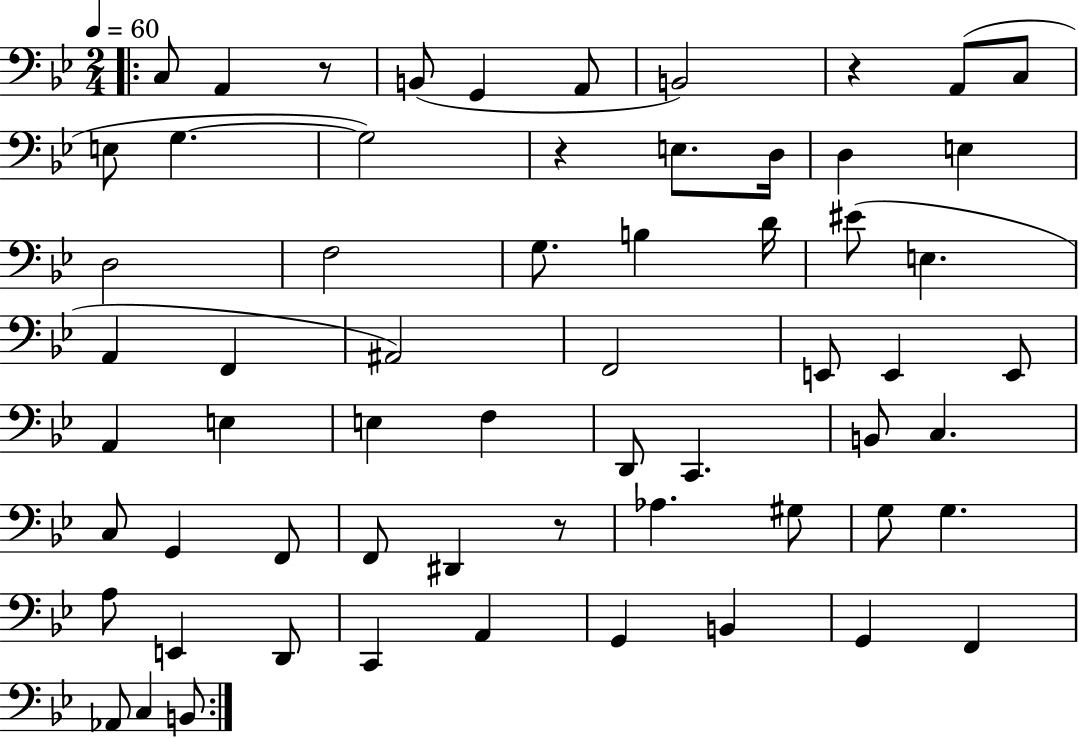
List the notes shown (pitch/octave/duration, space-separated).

C3/e A2/q R/e B2/e G2/q A2/e B2/h R/q A2/e C3/e E3/e G3/q. G3/h R/q E3/e. D3/s D3/q E3/q D3/h F3/h G3/e. B3/q D4/s E#4/e E3/q. A2/q F2/q A#2/h F2/h E2/e E2/q E2/e A2/q E3/q E3/q F3/q D2/e C2/q. B2/e C3/q. C3/e G2/q F2/e F2/e D#2/q R/e Ab3/q. G#3/e G3/e G3/q. A3/e E2/q D2/e C2/q A2/q G2/q B2/q G2/q F2/q Ab2/e C3/q B2/e